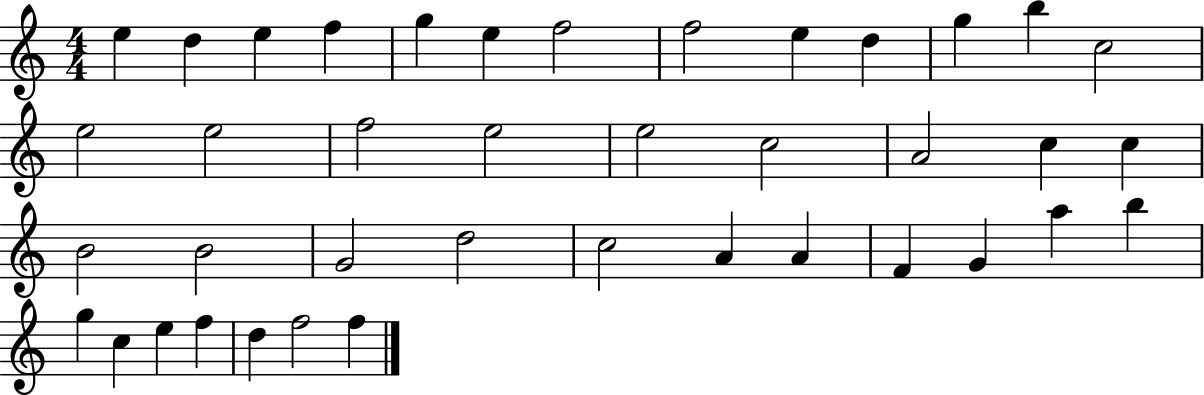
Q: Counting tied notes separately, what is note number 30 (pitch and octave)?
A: F4